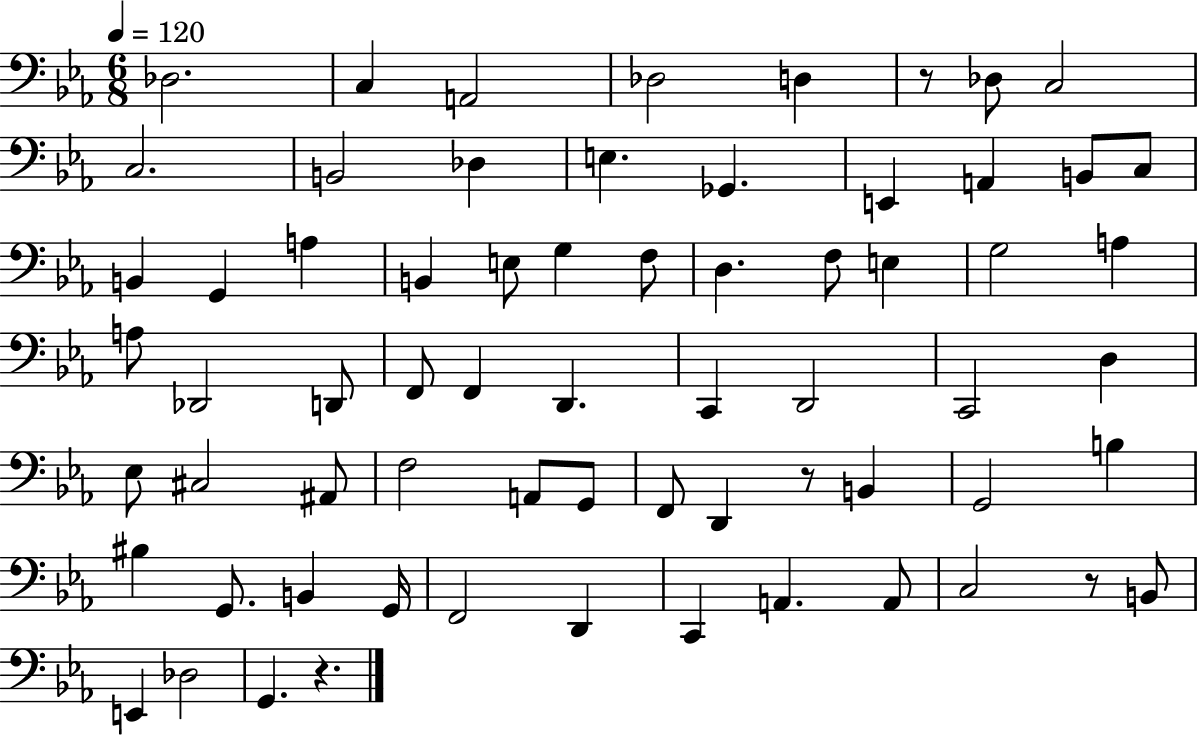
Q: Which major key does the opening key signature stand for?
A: Eb major